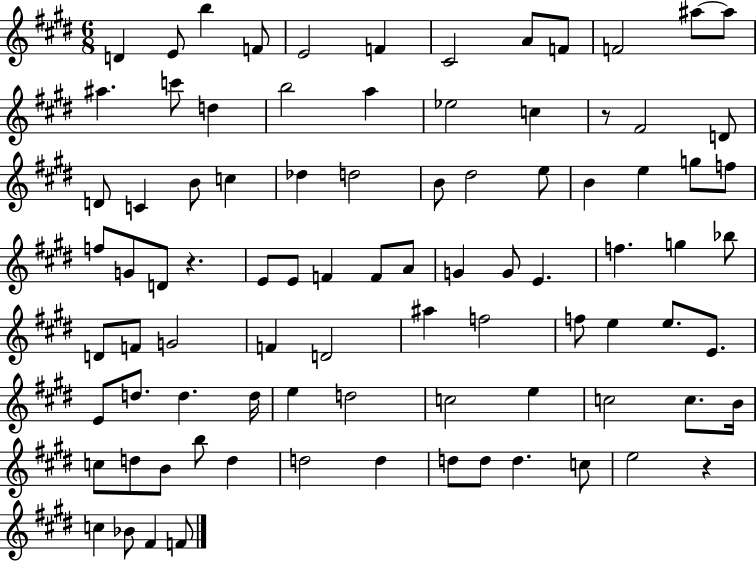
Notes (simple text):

D4/q E4/e B5/q F4/e E4/h F4/q C#4/h A4/e F4/e F4/h A#5/e A#5/e A#5/q. C6/e D5/q B5/h A5/q Eb5/h C5/q R/e F#4/h D4/e D4/e C4/q B4/e C5/q Db5/q D5/h B4/e D#5/h E5/e B4/q E5/q G5/e F5/e F5/e G4/e D4/e R/q. E4/e E4/e F4/q F4/e A4/e G4/q G4/e E4/q. F5/q. G5/q Bb5/e D4/e F4/e G4/h F4/q D4/h A#5/q F5/h F5/e E5/q E5/e. E4/e. E4/e D5/e. D5/q. D5/s E5/q D5/h C5/h E5/q C5/h C5/e. B4/s C5/e D5/e B4/e B5/e D5/q D5/h D5/q D5/e D5/e D5/q. C5/e E5/h R/q C5/q Bb4/e F#4/q F4/e